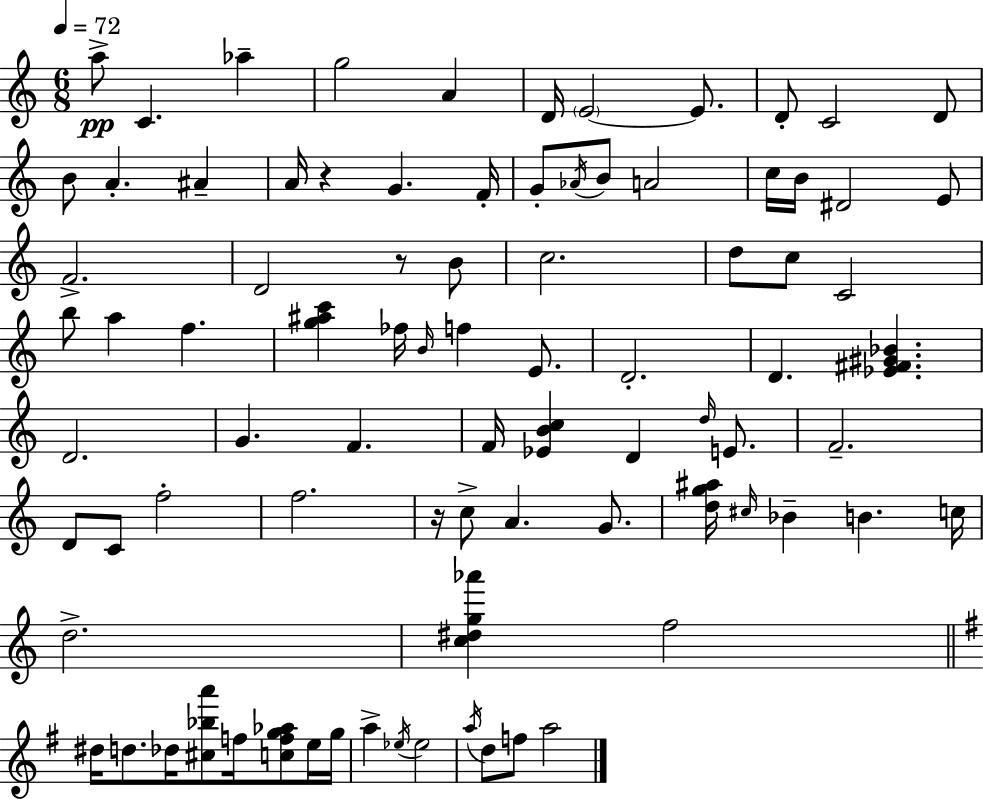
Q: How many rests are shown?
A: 3